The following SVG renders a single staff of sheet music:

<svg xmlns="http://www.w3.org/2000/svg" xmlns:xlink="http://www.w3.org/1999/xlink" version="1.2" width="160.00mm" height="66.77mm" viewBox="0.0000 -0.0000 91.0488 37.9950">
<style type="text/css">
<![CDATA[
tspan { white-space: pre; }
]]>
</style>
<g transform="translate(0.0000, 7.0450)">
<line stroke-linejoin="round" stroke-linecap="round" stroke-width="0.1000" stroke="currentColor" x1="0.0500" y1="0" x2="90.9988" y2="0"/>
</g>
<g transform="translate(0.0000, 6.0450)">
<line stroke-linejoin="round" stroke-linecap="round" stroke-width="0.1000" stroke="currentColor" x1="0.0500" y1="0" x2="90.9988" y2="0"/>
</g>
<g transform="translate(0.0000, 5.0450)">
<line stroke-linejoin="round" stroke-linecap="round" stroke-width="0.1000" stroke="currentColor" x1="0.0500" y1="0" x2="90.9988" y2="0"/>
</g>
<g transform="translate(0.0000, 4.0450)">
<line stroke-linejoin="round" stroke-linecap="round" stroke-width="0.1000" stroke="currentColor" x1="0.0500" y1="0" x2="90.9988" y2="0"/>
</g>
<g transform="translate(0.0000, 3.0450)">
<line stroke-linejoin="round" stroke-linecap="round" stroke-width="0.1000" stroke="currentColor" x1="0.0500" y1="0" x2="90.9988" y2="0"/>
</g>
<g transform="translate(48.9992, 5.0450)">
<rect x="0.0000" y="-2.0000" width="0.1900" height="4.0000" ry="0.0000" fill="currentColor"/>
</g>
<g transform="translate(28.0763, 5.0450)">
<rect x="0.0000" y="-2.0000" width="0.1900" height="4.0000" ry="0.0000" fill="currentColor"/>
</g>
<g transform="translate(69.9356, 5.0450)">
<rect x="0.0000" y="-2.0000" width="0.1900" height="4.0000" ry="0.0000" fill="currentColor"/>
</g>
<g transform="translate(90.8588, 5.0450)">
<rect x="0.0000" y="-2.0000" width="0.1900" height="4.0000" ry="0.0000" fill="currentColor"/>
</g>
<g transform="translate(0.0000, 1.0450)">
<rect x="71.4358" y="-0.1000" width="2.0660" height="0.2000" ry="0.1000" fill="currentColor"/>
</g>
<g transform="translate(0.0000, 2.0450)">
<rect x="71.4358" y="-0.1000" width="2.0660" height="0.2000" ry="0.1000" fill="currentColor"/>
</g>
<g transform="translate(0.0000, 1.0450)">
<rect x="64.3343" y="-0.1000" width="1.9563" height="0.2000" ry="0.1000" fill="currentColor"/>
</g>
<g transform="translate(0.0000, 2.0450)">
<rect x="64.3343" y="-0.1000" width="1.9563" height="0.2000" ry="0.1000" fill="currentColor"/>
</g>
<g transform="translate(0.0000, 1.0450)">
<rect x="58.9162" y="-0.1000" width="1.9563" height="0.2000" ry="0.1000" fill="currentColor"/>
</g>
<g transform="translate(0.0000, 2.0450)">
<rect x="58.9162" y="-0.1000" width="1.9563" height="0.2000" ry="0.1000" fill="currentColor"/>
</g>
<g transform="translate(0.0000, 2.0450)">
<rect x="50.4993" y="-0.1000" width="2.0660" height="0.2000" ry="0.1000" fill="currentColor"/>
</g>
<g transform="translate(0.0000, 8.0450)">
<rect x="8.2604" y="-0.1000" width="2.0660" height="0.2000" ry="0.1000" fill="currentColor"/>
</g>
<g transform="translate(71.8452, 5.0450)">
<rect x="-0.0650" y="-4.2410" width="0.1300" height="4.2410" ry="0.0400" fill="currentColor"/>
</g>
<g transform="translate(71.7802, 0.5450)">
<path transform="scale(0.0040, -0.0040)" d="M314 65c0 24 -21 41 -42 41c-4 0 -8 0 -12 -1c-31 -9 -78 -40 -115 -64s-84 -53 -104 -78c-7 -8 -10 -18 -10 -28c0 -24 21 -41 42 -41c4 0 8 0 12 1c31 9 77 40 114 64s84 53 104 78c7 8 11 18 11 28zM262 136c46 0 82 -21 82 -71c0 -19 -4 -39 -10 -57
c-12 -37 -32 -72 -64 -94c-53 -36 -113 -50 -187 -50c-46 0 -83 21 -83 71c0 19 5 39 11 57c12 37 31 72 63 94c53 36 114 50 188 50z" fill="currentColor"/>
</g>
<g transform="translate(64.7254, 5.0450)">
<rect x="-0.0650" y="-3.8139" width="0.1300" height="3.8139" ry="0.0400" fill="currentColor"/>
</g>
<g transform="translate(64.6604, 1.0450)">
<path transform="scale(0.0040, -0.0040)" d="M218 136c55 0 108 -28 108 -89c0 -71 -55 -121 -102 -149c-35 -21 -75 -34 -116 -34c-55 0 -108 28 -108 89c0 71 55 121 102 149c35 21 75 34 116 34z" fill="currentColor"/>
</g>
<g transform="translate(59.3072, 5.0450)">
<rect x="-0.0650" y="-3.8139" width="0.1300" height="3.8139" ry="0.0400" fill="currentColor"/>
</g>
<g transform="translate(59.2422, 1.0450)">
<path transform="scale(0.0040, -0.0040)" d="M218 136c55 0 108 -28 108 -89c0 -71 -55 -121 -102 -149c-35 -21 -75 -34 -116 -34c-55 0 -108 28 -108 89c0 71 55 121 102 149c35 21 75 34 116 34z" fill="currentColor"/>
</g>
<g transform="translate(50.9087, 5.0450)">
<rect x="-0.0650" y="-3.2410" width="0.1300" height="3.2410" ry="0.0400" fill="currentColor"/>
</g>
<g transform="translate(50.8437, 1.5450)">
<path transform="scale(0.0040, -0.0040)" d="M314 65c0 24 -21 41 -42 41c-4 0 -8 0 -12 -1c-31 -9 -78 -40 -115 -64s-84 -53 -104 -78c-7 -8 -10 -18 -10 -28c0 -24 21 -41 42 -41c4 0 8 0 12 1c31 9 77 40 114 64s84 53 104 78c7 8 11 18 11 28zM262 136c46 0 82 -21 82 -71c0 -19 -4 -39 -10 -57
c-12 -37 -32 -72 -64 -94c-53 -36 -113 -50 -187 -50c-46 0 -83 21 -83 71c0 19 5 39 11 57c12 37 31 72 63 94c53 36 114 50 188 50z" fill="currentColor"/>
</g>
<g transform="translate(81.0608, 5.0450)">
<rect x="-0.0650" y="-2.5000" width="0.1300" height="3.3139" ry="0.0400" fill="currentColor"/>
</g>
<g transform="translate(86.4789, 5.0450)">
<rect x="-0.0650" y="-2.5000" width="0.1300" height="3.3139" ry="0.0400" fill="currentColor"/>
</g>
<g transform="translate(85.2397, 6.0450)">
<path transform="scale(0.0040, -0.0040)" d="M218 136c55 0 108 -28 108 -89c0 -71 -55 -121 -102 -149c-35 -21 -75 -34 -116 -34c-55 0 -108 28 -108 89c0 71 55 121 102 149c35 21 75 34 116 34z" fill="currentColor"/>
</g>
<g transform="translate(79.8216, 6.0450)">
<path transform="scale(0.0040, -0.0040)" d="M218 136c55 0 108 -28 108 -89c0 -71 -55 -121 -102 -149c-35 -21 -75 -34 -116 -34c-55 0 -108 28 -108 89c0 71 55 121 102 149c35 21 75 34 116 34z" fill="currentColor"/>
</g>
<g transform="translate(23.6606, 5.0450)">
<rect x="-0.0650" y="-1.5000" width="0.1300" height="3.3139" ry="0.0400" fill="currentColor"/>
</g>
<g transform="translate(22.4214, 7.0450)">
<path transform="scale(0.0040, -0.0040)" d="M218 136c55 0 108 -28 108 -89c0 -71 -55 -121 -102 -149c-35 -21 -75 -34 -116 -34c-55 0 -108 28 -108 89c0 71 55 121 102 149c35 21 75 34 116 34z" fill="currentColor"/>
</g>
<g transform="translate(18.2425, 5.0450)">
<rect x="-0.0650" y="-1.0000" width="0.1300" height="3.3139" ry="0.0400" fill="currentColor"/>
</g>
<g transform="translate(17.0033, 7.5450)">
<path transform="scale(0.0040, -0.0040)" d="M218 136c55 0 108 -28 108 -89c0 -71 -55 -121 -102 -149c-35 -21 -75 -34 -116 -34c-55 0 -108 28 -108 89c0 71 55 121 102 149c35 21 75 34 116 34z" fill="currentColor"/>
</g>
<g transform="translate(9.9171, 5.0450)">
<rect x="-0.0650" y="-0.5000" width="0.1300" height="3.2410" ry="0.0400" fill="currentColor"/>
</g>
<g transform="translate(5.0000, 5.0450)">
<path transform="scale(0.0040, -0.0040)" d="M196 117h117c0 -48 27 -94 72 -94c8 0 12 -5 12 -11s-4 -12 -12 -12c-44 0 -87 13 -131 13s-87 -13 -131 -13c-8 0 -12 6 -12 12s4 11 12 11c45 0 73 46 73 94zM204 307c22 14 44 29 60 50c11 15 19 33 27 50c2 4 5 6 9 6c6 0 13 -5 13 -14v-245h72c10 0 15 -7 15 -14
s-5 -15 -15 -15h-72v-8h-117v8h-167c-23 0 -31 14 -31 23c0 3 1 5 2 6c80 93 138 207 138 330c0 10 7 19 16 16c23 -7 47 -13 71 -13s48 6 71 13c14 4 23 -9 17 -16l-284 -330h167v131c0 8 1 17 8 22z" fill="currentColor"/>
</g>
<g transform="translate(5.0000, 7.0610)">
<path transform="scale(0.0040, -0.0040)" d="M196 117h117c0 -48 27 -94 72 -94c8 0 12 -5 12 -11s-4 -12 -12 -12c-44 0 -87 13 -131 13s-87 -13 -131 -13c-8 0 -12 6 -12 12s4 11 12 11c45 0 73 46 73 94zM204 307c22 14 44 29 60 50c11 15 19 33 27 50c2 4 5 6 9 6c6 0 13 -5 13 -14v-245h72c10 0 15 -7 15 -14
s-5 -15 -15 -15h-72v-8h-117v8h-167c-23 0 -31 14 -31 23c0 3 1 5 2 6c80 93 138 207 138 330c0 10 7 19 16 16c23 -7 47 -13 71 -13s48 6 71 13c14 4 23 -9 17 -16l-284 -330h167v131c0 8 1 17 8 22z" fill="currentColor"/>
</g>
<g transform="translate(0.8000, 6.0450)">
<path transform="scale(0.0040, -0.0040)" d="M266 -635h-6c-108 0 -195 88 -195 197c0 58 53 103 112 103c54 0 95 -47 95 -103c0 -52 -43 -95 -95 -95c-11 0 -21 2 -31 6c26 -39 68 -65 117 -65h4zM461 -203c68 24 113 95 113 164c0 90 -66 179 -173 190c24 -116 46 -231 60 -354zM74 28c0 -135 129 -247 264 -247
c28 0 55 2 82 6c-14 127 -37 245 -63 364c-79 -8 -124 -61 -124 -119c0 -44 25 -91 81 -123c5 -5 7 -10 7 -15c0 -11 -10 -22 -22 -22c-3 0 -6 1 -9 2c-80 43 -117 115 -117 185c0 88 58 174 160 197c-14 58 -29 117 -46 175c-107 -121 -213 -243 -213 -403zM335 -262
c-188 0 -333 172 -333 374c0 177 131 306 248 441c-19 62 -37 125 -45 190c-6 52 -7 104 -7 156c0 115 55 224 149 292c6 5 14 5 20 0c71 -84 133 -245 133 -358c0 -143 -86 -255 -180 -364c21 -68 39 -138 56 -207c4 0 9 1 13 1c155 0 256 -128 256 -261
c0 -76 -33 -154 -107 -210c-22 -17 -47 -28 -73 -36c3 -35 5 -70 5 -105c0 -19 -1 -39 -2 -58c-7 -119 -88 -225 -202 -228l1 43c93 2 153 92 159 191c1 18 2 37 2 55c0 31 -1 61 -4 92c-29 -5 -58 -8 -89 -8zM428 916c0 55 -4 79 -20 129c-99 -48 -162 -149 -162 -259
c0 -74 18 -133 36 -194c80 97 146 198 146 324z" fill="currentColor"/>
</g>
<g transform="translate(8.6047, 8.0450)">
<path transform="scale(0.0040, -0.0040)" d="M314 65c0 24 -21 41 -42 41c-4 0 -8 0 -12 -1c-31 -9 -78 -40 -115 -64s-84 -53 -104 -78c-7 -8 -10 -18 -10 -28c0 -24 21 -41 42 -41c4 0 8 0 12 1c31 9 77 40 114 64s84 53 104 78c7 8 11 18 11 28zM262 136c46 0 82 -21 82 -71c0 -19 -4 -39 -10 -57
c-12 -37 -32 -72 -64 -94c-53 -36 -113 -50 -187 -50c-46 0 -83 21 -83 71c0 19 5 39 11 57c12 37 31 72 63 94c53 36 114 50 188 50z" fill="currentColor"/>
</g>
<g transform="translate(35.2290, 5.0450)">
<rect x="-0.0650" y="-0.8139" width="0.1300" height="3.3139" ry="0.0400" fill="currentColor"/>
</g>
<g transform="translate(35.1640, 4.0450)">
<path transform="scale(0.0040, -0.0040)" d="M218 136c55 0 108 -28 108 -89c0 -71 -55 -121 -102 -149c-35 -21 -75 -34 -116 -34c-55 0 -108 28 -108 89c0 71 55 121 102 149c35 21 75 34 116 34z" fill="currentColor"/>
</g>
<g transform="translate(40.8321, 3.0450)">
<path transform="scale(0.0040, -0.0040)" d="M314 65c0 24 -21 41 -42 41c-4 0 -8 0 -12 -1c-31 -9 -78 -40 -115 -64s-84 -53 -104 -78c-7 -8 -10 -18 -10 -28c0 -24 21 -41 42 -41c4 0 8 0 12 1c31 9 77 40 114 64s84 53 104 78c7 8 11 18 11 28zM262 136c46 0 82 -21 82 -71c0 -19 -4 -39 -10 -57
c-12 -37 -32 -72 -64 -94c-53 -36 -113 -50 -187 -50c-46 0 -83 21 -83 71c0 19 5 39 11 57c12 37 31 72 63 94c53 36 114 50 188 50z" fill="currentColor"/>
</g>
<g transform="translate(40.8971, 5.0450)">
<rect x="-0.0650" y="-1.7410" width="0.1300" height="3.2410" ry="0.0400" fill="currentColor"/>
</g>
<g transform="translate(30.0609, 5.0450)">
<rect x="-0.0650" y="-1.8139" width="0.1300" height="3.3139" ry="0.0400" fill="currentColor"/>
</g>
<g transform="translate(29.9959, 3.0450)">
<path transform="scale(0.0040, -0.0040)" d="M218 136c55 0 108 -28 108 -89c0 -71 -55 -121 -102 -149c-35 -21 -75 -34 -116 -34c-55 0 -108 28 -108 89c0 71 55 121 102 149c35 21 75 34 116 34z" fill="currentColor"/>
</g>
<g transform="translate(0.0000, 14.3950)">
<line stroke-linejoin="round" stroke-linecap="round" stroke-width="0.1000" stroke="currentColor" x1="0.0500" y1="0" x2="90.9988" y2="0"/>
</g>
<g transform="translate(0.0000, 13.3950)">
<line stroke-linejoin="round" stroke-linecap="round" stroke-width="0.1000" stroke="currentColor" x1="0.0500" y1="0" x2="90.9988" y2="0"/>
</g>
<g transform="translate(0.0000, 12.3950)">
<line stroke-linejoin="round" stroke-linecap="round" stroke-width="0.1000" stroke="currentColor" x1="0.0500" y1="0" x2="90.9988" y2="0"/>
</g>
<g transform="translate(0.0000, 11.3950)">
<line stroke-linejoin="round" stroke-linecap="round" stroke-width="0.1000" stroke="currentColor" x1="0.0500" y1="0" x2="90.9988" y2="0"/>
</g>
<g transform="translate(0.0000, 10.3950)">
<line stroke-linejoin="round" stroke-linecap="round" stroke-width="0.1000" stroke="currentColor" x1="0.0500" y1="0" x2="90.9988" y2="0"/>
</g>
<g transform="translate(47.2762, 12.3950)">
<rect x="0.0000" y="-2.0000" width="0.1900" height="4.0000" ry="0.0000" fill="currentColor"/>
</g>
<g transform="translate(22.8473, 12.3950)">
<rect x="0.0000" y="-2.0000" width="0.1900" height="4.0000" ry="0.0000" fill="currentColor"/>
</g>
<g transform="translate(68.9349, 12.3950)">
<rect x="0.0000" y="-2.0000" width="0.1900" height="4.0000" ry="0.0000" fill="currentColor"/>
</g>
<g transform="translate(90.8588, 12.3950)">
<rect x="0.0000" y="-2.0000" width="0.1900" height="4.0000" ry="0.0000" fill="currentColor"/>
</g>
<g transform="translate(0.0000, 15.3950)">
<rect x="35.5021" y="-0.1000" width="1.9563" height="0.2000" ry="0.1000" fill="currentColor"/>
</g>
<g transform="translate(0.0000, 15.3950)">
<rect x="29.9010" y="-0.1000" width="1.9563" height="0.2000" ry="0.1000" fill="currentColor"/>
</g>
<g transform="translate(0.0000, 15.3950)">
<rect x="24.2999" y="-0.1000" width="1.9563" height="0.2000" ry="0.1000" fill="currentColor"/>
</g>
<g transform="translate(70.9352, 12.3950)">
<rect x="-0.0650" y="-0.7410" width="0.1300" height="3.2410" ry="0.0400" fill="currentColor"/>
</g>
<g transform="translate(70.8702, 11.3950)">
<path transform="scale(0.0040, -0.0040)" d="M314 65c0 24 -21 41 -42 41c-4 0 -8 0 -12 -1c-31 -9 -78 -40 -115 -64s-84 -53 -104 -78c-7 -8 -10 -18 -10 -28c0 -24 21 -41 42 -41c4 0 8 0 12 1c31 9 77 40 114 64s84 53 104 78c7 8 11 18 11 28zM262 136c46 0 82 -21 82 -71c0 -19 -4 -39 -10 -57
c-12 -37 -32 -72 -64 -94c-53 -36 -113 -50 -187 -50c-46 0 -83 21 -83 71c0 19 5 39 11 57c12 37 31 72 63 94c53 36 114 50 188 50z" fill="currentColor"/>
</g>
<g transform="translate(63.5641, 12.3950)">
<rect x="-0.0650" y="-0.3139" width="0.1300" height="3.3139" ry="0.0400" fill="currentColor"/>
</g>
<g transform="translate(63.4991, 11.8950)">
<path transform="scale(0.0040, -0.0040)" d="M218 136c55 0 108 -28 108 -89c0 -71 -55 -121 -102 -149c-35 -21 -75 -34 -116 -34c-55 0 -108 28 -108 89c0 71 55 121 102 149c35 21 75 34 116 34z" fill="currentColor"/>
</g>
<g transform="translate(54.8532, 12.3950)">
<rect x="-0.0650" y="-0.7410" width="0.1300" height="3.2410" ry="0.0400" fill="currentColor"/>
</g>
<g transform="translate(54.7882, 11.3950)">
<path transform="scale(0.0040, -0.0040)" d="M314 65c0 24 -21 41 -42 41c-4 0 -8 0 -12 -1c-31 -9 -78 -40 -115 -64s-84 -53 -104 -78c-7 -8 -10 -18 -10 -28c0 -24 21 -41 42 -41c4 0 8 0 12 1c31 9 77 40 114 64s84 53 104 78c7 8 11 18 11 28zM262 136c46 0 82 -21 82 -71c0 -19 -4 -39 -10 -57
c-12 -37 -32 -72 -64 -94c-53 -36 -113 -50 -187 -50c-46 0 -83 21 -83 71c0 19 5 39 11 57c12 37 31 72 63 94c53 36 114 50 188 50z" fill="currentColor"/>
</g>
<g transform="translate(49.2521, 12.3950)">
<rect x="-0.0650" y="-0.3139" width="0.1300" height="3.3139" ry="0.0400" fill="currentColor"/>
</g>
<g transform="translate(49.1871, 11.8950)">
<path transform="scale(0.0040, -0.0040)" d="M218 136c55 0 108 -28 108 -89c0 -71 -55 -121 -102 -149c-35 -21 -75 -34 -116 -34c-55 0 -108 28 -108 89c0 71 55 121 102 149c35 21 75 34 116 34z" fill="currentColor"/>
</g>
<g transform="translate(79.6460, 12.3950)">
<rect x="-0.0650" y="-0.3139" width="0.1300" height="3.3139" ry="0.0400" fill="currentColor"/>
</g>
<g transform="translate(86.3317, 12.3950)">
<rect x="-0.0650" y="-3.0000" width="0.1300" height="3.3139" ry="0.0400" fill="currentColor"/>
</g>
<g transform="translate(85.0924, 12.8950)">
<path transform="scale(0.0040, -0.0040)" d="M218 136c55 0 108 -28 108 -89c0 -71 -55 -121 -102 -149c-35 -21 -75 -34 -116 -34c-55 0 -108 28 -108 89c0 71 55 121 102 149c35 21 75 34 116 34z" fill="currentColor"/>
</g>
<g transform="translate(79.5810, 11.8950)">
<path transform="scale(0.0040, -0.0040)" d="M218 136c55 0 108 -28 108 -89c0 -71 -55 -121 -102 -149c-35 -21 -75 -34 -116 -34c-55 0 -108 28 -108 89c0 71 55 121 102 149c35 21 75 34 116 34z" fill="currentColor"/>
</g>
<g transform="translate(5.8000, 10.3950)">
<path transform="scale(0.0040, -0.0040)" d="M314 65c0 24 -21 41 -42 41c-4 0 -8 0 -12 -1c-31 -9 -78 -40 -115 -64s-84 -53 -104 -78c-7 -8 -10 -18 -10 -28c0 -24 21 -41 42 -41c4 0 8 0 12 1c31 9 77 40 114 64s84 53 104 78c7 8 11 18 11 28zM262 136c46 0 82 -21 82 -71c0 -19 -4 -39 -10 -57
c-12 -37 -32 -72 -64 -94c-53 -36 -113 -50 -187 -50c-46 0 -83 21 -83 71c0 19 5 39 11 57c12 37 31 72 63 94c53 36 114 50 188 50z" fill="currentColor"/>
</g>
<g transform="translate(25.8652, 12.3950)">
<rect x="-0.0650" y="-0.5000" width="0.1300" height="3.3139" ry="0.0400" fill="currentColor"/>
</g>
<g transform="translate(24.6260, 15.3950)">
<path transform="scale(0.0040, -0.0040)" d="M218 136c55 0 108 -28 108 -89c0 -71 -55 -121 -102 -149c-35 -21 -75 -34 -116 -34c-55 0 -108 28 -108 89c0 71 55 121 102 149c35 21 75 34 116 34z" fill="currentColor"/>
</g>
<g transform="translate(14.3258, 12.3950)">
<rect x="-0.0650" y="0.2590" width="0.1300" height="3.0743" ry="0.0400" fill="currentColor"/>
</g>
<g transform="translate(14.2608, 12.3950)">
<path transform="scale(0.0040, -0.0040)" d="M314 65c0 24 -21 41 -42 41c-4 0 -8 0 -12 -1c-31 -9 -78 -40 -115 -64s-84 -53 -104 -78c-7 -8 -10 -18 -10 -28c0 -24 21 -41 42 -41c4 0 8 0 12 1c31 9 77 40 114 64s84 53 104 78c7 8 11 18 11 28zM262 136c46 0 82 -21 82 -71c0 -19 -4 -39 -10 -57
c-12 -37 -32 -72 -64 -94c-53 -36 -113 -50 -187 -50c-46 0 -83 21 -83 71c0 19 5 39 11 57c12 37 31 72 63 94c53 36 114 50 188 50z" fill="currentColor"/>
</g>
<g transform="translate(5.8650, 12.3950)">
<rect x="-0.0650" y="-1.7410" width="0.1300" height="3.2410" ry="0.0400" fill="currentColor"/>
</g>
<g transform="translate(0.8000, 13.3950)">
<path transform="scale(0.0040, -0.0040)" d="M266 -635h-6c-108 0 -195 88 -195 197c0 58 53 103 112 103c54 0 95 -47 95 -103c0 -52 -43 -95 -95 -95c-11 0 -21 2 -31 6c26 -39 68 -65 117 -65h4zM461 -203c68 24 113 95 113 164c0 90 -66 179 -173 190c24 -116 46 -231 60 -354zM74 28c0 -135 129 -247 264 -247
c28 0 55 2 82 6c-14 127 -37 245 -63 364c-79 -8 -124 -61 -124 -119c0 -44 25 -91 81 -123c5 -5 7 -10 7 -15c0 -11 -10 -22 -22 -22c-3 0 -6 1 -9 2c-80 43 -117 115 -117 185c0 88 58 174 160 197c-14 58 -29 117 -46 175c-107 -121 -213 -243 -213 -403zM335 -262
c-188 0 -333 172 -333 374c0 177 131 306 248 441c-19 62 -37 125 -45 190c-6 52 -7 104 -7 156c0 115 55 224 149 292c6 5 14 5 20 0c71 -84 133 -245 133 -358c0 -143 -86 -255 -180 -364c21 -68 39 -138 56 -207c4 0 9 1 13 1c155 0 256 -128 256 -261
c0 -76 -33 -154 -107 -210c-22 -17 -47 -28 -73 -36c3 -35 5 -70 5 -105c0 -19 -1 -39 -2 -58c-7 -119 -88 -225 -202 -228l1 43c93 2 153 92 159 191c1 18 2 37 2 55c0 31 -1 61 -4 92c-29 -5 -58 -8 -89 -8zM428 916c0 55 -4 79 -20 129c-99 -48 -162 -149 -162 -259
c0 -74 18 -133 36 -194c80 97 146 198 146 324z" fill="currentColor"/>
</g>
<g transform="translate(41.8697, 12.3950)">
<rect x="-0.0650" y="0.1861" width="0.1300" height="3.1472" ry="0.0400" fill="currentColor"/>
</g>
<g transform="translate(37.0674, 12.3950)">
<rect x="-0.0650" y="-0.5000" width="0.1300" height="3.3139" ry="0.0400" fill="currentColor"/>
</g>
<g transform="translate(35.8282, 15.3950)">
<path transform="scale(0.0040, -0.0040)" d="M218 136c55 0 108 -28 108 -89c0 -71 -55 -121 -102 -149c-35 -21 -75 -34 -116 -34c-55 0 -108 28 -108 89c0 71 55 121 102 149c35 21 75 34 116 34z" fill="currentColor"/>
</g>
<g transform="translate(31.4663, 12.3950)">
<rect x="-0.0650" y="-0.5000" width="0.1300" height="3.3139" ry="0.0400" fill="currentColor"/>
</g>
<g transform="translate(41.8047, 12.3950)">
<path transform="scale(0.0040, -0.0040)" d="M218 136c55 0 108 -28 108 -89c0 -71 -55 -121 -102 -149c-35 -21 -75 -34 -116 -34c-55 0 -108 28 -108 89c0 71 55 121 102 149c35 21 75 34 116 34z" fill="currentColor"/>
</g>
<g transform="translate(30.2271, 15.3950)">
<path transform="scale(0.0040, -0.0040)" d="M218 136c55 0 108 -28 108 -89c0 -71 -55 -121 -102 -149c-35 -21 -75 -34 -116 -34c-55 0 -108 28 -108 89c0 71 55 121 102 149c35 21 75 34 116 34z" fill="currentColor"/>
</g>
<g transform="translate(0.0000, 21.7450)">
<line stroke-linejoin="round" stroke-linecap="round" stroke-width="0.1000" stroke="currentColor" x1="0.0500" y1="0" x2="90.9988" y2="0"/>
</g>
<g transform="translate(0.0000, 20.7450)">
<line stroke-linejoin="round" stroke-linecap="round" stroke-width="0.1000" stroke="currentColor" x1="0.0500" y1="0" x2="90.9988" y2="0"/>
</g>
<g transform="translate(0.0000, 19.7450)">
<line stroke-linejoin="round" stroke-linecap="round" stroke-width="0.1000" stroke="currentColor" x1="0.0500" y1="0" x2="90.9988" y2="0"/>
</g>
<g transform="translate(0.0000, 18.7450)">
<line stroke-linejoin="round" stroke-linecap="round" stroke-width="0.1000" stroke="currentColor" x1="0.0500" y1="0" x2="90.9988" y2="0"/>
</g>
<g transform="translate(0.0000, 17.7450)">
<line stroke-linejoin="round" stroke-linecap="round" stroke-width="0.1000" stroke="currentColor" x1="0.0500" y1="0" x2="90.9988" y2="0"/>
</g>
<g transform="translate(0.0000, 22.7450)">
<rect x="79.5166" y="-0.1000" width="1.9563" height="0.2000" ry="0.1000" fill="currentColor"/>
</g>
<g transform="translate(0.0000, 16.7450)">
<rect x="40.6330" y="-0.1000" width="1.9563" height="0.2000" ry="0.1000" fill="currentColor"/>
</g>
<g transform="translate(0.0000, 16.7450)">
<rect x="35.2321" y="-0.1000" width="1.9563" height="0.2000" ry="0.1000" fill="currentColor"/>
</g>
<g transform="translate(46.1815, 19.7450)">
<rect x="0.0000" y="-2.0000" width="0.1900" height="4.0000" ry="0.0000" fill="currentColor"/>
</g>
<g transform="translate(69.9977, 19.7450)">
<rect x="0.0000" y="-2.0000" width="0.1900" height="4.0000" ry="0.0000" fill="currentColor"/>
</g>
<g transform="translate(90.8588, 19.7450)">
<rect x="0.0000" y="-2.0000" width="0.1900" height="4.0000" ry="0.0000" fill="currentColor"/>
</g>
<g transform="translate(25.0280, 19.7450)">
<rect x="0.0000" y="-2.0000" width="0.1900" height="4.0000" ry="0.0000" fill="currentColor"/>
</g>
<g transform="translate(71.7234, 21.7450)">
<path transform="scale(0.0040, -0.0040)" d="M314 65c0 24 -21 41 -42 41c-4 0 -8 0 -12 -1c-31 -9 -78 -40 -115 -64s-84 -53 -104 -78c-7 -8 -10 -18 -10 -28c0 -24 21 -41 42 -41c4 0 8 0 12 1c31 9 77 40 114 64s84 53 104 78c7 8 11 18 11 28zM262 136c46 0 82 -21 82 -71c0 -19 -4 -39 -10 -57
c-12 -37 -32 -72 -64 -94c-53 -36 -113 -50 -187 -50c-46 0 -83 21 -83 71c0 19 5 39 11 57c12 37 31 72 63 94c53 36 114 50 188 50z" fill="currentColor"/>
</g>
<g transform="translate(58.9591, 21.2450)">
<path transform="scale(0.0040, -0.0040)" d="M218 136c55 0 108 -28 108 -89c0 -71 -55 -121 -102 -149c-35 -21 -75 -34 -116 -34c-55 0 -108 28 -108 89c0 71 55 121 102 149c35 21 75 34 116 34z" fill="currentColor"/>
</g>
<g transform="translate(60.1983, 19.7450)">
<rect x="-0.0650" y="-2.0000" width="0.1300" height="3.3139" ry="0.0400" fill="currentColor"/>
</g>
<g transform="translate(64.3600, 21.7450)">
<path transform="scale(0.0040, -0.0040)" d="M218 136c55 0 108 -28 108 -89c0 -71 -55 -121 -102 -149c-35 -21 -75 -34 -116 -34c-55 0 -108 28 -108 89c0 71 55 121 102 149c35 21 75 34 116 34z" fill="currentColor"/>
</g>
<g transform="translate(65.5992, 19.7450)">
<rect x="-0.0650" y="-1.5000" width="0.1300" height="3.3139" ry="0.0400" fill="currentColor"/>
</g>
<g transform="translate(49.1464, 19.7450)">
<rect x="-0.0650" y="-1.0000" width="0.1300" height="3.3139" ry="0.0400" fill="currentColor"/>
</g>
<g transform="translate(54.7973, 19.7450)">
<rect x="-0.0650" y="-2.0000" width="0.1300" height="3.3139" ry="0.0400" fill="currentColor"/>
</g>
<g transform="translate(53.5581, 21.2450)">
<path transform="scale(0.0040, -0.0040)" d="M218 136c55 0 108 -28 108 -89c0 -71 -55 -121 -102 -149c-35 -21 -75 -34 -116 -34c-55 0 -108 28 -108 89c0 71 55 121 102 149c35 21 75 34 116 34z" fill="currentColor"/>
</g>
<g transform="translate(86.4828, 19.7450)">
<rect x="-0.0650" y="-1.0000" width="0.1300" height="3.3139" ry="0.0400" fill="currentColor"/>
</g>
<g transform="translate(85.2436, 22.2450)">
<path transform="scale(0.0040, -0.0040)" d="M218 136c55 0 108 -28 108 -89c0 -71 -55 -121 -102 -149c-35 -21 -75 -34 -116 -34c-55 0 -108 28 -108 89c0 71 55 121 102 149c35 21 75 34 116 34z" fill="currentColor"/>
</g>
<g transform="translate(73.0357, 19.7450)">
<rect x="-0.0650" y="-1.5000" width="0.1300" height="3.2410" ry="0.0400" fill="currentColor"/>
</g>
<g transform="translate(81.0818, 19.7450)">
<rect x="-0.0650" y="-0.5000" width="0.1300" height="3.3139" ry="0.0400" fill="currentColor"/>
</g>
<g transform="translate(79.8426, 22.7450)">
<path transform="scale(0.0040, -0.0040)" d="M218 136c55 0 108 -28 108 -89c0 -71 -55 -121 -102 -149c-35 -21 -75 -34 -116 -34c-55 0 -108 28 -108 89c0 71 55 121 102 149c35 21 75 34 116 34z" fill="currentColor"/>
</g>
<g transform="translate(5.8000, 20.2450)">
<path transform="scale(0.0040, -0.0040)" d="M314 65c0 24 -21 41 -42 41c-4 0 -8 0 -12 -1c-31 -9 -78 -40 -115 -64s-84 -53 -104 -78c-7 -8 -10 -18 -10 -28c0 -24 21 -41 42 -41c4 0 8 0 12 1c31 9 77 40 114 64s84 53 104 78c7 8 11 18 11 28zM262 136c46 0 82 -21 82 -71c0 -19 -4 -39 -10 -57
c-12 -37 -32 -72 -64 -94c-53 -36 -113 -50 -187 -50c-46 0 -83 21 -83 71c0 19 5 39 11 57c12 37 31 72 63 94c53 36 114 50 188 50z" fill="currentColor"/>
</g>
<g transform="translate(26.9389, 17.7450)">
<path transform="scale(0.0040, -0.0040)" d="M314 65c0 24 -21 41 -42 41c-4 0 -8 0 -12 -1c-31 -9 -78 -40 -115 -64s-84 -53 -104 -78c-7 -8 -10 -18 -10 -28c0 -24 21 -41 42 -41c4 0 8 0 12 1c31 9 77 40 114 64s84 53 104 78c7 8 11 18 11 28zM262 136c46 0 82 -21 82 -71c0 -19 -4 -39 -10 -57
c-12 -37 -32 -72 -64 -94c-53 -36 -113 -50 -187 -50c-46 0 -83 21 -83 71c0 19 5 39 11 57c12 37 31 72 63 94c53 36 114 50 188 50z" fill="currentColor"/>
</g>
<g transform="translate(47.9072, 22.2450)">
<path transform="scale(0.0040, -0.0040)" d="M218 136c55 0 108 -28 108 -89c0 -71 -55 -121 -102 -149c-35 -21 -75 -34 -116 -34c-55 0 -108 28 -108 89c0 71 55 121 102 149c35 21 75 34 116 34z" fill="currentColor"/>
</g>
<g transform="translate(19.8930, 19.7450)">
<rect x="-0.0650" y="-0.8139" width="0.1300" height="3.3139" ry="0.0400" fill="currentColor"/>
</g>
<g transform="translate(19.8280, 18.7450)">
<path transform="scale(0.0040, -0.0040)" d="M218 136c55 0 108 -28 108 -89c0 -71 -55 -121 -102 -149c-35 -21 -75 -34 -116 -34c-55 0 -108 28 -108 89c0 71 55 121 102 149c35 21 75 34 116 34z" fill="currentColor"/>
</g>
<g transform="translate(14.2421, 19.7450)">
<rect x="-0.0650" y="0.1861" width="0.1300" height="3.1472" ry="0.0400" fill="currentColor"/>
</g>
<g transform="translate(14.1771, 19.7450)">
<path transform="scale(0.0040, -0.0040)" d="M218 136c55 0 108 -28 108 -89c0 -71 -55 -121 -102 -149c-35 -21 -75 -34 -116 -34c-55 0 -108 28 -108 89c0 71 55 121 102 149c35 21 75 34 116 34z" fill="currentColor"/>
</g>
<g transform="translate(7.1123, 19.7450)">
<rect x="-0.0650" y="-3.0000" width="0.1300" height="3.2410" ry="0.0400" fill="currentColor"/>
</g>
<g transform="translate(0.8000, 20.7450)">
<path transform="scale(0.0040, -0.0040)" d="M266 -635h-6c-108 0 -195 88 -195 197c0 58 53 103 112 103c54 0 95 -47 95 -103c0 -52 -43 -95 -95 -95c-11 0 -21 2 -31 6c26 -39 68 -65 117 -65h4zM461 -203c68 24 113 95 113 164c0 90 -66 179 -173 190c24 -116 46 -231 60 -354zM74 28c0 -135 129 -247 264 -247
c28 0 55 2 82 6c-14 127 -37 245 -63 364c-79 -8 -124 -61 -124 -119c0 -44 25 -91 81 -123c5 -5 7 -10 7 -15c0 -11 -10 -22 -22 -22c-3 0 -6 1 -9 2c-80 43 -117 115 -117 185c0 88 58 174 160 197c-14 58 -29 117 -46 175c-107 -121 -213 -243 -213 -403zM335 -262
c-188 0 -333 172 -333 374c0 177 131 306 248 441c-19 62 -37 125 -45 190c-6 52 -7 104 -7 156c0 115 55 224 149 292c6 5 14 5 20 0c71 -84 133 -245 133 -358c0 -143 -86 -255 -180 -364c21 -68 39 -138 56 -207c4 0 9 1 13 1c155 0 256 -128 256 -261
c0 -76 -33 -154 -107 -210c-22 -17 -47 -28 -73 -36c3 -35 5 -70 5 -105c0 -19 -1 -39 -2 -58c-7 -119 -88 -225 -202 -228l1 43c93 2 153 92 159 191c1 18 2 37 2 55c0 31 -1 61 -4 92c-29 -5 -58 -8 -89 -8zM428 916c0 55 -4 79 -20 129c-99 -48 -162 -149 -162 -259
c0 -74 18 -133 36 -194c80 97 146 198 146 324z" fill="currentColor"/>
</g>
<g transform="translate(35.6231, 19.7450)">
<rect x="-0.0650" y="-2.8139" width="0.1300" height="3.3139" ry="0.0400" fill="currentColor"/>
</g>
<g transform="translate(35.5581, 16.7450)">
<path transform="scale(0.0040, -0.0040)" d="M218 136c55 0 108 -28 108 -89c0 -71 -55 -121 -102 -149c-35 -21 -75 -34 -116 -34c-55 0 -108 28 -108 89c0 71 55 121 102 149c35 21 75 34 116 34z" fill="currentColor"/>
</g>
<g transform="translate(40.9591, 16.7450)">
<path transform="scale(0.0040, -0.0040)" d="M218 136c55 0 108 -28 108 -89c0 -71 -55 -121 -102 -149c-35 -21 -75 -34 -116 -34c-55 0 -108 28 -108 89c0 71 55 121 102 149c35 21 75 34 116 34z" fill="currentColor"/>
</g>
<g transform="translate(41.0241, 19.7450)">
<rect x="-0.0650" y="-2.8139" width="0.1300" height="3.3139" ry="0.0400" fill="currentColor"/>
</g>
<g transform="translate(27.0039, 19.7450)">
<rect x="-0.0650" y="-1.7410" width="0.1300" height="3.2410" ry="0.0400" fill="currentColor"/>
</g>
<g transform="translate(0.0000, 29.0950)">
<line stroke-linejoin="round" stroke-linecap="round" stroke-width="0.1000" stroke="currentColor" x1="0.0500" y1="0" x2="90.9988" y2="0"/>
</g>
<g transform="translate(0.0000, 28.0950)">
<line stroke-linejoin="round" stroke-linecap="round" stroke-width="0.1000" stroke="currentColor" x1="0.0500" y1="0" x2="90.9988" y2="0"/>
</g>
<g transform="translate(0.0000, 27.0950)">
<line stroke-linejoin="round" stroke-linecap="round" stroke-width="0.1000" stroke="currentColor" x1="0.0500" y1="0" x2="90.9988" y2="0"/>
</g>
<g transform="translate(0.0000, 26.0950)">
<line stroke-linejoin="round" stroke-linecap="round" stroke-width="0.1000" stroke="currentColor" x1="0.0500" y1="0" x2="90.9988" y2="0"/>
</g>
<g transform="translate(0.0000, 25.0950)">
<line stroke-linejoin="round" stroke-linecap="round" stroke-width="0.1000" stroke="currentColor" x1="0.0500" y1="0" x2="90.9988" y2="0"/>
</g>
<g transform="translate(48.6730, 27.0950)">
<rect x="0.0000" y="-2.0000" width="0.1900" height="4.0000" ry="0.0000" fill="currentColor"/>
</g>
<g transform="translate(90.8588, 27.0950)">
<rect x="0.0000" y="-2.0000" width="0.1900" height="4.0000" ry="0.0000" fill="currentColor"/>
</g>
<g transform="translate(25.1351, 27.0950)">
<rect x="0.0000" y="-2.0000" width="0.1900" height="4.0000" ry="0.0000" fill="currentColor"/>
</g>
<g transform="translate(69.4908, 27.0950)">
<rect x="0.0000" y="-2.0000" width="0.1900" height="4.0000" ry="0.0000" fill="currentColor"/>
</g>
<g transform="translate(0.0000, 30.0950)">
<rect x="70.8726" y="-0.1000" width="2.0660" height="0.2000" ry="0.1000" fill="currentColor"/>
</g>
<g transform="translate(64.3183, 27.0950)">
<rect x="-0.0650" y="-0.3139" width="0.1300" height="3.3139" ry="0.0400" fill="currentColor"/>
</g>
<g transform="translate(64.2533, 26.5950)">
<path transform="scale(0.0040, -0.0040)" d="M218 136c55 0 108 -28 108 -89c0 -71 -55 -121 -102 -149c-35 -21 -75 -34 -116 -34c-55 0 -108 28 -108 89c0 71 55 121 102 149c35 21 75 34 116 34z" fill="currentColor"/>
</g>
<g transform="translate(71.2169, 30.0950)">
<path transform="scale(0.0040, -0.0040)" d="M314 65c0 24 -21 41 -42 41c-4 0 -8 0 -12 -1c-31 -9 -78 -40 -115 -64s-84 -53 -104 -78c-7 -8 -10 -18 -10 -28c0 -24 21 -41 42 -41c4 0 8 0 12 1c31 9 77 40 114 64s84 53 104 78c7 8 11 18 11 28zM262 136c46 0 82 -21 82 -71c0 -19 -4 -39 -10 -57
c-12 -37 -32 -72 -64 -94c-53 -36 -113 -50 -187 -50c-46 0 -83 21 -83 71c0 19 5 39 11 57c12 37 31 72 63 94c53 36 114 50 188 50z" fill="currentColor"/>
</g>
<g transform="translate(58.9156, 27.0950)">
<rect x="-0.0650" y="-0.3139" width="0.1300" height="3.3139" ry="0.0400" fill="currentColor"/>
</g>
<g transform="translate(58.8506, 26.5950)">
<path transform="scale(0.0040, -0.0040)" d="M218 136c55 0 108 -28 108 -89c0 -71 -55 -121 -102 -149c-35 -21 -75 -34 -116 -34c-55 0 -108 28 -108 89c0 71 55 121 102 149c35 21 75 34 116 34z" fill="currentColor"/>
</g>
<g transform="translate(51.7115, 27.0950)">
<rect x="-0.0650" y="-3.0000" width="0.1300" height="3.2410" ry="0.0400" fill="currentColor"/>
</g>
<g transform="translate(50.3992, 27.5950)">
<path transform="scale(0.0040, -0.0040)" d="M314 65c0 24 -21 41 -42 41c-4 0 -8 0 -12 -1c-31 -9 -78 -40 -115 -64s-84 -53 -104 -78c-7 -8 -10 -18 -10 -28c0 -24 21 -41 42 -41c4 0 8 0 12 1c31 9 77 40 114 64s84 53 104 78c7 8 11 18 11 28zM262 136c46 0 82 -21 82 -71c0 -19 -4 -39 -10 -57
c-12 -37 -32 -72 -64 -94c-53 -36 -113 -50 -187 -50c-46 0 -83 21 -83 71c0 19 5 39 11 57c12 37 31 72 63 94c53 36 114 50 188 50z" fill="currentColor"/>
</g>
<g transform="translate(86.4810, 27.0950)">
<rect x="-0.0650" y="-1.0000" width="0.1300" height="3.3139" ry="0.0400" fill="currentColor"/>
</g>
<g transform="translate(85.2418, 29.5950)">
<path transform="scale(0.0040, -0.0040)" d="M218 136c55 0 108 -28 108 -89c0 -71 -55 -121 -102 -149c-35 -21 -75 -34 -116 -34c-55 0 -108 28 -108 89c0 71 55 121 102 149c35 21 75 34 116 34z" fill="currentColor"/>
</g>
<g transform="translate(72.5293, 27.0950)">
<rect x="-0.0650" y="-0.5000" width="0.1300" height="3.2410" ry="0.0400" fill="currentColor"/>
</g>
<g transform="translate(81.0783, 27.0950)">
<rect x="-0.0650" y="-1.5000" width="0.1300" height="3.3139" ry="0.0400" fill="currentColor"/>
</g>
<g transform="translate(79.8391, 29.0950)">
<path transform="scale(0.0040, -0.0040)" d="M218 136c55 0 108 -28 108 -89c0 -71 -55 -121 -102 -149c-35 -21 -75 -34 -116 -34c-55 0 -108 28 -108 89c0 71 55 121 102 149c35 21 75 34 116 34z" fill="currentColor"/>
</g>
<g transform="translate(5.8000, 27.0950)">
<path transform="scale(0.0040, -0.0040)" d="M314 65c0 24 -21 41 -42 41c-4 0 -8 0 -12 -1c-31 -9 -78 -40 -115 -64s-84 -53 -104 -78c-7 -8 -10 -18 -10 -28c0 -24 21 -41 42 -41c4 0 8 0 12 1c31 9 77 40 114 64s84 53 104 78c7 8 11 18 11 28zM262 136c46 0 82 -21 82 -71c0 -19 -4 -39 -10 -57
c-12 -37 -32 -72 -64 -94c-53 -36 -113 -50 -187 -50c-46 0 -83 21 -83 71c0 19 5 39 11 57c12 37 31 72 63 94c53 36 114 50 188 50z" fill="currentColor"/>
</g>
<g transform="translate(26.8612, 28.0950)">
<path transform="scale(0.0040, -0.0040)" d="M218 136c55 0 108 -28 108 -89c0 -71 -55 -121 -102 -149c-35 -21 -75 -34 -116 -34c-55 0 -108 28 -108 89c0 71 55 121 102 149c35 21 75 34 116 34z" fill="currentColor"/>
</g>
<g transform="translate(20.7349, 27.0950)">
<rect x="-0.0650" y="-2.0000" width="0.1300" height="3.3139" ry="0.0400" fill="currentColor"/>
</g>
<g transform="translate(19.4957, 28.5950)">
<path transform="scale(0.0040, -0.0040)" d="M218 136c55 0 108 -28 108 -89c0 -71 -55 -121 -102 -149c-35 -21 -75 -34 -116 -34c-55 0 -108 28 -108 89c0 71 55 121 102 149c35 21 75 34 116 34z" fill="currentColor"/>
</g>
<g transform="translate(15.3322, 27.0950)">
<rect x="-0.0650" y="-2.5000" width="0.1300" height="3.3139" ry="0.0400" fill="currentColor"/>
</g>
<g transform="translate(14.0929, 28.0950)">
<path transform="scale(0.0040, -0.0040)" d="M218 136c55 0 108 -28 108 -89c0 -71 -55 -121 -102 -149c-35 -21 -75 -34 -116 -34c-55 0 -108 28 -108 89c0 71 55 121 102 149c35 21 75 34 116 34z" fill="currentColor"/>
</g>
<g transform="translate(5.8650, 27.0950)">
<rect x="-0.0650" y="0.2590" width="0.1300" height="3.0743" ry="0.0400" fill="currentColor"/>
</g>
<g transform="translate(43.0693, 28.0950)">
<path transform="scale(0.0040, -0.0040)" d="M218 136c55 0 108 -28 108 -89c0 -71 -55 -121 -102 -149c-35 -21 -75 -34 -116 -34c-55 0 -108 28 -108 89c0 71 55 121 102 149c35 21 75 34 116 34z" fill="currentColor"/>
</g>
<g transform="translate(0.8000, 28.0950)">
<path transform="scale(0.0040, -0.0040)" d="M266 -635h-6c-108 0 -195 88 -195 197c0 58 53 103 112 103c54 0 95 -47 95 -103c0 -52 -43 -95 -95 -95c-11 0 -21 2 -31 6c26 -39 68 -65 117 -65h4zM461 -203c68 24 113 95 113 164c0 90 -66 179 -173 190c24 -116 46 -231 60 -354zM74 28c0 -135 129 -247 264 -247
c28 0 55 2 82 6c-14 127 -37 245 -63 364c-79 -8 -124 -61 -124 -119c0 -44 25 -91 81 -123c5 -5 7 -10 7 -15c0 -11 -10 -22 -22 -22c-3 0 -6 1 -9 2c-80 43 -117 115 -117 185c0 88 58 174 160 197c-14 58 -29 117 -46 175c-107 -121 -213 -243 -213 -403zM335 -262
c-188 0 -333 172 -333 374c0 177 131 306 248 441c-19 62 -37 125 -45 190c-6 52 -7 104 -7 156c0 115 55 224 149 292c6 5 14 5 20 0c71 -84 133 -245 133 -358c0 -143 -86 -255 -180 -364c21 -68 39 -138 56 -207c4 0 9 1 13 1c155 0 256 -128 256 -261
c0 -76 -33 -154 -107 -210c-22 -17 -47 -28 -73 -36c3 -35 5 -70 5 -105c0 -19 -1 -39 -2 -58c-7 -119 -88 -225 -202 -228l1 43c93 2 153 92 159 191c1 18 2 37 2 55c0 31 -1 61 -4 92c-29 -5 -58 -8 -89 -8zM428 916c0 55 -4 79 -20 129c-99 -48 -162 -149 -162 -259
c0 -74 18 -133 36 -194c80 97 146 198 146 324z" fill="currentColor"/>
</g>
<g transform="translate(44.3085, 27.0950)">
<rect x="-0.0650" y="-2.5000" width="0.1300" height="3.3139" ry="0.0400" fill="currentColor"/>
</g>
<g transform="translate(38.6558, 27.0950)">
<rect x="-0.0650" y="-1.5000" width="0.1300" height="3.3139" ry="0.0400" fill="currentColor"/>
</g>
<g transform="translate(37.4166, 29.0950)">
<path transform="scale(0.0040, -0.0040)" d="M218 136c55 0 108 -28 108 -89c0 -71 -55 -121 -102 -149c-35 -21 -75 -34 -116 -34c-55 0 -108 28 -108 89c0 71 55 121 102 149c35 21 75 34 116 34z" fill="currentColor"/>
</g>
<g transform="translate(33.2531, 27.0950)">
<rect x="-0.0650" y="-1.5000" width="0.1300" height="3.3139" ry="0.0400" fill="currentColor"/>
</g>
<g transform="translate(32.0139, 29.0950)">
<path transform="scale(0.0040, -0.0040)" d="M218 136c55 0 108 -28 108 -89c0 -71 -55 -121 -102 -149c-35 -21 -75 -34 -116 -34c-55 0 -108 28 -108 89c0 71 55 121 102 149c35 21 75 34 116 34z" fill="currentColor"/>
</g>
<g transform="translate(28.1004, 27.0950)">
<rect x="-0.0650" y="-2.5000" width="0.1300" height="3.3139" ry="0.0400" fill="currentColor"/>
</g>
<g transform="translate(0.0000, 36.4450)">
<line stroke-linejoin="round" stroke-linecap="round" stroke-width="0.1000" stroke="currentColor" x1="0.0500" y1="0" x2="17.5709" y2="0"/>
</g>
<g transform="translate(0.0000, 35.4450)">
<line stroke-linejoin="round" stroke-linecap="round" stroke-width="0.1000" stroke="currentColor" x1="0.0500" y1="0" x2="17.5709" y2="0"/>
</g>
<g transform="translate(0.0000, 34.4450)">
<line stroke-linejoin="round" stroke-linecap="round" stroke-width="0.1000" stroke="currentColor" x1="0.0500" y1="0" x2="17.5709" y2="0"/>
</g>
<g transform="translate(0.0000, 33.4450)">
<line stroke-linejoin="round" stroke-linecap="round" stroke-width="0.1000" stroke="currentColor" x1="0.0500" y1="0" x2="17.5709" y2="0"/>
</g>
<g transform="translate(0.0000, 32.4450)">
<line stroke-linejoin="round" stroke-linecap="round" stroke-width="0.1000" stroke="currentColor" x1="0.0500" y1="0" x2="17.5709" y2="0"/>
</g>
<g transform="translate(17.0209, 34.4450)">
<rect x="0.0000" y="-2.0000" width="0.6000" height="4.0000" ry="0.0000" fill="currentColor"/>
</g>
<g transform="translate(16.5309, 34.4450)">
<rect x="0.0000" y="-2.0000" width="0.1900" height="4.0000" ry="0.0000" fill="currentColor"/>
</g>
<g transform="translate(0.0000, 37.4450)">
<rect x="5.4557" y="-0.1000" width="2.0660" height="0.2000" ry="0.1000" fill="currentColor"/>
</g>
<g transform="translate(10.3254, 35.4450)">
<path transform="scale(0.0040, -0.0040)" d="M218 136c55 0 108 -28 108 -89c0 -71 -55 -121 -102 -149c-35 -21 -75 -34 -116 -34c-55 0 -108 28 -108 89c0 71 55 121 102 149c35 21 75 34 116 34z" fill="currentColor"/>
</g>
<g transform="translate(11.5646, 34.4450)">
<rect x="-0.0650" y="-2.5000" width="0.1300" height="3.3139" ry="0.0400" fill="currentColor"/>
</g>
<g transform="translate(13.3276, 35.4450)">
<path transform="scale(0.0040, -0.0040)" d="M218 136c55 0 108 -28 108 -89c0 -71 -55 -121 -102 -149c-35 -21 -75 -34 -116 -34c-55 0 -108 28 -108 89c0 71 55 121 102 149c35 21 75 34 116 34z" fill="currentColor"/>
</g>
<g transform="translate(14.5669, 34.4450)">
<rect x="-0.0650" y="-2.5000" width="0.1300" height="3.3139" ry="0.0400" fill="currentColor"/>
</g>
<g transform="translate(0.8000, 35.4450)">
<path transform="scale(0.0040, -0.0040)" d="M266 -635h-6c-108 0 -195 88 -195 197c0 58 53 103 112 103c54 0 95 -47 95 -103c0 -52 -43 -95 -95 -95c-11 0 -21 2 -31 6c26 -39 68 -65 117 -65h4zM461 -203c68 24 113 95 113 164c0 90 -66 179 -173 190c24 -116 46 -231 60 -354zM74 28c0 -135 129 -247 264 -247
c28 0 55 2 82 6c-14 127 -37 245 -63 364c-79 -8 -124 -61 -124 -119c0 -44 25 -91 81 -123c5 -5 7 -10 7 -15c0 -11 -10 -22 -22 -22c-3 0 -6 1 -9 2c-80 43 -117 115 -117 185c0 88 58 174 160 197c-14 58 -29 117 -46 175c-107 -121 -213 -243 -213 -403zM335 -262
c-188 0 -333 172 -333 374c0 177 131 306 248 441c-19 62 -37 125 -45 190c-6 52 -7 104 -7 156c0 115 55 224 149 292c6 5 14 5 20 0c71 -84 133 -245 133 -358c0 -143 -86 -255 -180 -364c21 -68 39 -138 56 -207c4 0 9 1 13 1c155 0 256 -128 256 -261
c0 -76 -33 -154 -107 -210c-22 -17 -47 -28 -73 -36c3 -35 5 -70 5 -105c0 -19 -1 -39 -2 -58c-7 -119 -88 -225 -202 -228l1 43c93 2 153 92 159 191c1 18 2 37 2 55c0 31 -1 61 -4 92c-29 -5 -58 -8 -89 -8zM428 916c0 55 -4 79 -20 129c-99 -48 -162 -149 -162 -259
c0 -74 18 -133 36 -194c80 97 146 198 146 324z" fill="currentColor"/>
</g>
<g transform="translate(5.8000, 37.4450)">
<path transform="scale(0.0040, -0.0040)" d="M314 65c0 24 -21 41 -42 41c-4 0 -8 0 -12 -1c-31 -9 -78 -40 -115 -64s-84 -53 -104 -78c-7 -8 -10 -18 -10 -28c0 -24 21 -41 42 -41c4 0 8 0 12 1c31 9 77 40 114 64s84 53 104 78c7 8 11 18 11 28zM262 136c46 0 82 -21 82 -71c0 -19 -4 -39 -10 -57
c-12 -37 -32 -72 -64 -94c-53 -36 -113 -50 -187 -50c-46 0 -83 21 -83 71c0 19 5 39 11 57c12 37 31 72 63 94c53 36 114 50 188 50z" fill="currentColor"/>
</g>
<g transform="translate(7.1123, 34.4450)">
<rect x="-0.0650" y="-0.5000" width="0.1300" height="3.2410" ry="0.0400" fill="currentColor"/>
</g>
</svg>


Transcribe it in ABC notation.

X:1
T:
M:4/4
L:1/8
K:C
C4 D2 E2 | f2 d2 f4 | b4 c'2 c'2 | d'4 G2 G2 |
f4 B4 | C2 C2 C2 B2 | c2 d4 c2 | d4 c2 A2 |
A4 B2 d2 | f4 a2 a2 | D2 F2 F2 E2 | E4 C2 D2 |
B4 G2 F2 | G2 E2 E2 G2 | A4 c2 c2 | C4 E2 D2 |
C4 G2 G2 |]